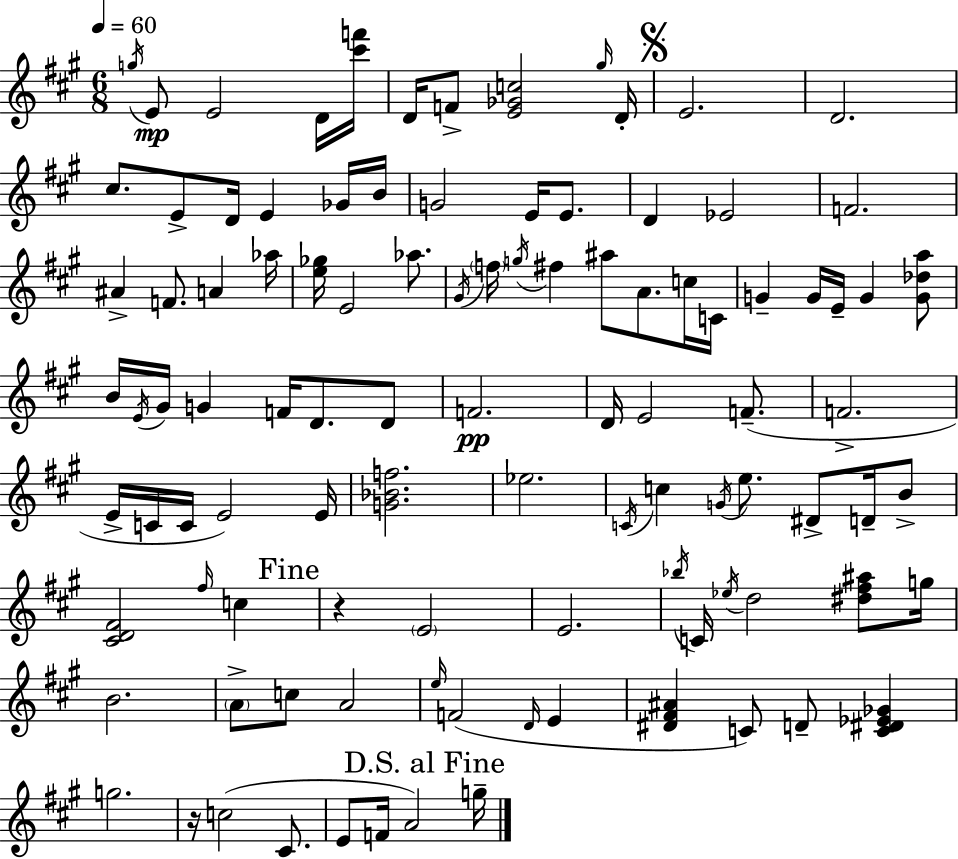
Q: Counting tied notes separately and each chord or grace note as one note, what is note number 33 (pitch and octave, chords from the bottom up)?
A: F5